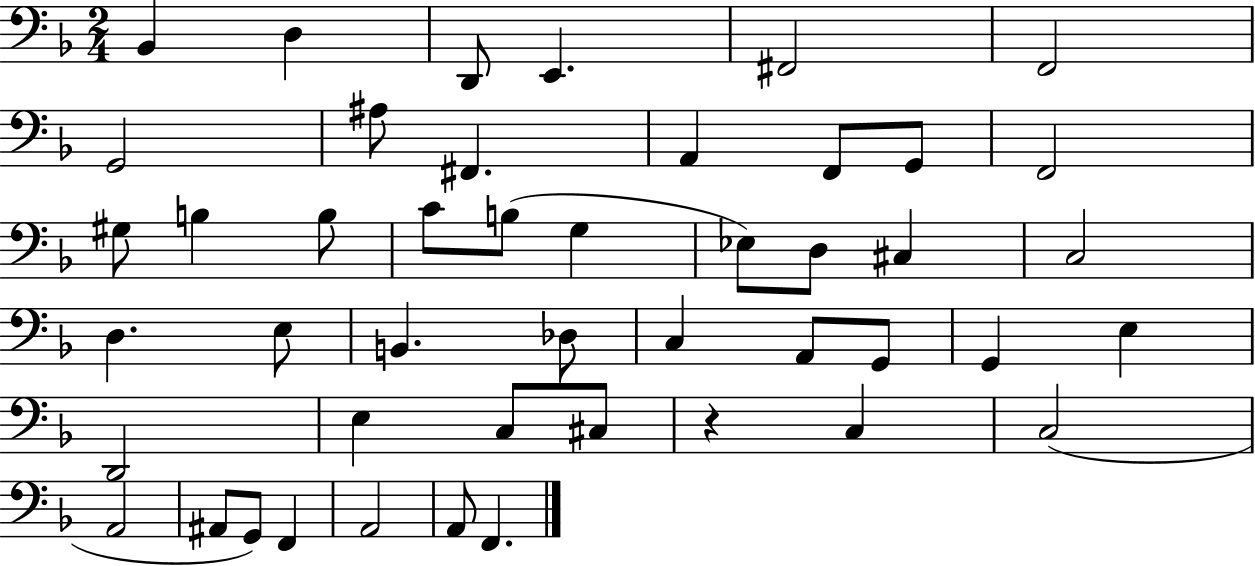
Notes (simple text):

Bb2/q D3/q D2/e E2/q. F#2/h F2/h G2/h A#3/e F#2/q. A2/q F2/e G2/e F2/h G#3/e B3/q B3/e C4/e B3/e G3/q Eb3/e D3/e C#3/q C3/h D3/q. E3/e B2/q. Db3/e C3/q A2/e G2/e G2/q E3/q D2/h E3/q C3/e C#3/e R/q C3/q C3/h A2/h A#2/e G2/e F2/q A2/h A2/e F2/q.